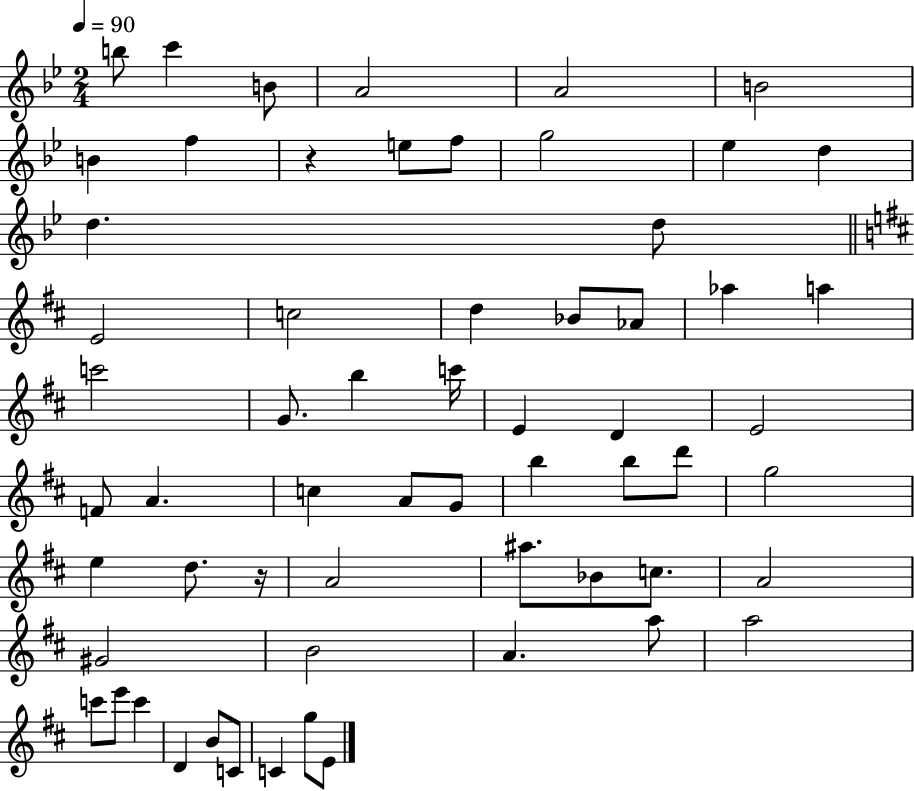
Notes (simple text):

B5/e C6/q B4/e A4/h A4/h B4/h B4/q F5/q R/q E5/e F5/e G5/h Eb5/q D5/q D5/q. D5/e E4/h C5/h D5/q Bb4/e Ab4/e Ab5/q A5/q C6/h G4/e. B5/q C6/s E4/q D4/q E4/h F4/e A4/q. C5/q A4/e G4/e B5/q B5/e D6/e G5/h E5/q D5/e. R/s A4/h A#5/e. Bb4/e C5/e. A4/h G#4/h B4/h A4/q. A5/e A5/h C6/e E6/e C6/q D4/q B4/e C4/e C4/q G5/e E4/e